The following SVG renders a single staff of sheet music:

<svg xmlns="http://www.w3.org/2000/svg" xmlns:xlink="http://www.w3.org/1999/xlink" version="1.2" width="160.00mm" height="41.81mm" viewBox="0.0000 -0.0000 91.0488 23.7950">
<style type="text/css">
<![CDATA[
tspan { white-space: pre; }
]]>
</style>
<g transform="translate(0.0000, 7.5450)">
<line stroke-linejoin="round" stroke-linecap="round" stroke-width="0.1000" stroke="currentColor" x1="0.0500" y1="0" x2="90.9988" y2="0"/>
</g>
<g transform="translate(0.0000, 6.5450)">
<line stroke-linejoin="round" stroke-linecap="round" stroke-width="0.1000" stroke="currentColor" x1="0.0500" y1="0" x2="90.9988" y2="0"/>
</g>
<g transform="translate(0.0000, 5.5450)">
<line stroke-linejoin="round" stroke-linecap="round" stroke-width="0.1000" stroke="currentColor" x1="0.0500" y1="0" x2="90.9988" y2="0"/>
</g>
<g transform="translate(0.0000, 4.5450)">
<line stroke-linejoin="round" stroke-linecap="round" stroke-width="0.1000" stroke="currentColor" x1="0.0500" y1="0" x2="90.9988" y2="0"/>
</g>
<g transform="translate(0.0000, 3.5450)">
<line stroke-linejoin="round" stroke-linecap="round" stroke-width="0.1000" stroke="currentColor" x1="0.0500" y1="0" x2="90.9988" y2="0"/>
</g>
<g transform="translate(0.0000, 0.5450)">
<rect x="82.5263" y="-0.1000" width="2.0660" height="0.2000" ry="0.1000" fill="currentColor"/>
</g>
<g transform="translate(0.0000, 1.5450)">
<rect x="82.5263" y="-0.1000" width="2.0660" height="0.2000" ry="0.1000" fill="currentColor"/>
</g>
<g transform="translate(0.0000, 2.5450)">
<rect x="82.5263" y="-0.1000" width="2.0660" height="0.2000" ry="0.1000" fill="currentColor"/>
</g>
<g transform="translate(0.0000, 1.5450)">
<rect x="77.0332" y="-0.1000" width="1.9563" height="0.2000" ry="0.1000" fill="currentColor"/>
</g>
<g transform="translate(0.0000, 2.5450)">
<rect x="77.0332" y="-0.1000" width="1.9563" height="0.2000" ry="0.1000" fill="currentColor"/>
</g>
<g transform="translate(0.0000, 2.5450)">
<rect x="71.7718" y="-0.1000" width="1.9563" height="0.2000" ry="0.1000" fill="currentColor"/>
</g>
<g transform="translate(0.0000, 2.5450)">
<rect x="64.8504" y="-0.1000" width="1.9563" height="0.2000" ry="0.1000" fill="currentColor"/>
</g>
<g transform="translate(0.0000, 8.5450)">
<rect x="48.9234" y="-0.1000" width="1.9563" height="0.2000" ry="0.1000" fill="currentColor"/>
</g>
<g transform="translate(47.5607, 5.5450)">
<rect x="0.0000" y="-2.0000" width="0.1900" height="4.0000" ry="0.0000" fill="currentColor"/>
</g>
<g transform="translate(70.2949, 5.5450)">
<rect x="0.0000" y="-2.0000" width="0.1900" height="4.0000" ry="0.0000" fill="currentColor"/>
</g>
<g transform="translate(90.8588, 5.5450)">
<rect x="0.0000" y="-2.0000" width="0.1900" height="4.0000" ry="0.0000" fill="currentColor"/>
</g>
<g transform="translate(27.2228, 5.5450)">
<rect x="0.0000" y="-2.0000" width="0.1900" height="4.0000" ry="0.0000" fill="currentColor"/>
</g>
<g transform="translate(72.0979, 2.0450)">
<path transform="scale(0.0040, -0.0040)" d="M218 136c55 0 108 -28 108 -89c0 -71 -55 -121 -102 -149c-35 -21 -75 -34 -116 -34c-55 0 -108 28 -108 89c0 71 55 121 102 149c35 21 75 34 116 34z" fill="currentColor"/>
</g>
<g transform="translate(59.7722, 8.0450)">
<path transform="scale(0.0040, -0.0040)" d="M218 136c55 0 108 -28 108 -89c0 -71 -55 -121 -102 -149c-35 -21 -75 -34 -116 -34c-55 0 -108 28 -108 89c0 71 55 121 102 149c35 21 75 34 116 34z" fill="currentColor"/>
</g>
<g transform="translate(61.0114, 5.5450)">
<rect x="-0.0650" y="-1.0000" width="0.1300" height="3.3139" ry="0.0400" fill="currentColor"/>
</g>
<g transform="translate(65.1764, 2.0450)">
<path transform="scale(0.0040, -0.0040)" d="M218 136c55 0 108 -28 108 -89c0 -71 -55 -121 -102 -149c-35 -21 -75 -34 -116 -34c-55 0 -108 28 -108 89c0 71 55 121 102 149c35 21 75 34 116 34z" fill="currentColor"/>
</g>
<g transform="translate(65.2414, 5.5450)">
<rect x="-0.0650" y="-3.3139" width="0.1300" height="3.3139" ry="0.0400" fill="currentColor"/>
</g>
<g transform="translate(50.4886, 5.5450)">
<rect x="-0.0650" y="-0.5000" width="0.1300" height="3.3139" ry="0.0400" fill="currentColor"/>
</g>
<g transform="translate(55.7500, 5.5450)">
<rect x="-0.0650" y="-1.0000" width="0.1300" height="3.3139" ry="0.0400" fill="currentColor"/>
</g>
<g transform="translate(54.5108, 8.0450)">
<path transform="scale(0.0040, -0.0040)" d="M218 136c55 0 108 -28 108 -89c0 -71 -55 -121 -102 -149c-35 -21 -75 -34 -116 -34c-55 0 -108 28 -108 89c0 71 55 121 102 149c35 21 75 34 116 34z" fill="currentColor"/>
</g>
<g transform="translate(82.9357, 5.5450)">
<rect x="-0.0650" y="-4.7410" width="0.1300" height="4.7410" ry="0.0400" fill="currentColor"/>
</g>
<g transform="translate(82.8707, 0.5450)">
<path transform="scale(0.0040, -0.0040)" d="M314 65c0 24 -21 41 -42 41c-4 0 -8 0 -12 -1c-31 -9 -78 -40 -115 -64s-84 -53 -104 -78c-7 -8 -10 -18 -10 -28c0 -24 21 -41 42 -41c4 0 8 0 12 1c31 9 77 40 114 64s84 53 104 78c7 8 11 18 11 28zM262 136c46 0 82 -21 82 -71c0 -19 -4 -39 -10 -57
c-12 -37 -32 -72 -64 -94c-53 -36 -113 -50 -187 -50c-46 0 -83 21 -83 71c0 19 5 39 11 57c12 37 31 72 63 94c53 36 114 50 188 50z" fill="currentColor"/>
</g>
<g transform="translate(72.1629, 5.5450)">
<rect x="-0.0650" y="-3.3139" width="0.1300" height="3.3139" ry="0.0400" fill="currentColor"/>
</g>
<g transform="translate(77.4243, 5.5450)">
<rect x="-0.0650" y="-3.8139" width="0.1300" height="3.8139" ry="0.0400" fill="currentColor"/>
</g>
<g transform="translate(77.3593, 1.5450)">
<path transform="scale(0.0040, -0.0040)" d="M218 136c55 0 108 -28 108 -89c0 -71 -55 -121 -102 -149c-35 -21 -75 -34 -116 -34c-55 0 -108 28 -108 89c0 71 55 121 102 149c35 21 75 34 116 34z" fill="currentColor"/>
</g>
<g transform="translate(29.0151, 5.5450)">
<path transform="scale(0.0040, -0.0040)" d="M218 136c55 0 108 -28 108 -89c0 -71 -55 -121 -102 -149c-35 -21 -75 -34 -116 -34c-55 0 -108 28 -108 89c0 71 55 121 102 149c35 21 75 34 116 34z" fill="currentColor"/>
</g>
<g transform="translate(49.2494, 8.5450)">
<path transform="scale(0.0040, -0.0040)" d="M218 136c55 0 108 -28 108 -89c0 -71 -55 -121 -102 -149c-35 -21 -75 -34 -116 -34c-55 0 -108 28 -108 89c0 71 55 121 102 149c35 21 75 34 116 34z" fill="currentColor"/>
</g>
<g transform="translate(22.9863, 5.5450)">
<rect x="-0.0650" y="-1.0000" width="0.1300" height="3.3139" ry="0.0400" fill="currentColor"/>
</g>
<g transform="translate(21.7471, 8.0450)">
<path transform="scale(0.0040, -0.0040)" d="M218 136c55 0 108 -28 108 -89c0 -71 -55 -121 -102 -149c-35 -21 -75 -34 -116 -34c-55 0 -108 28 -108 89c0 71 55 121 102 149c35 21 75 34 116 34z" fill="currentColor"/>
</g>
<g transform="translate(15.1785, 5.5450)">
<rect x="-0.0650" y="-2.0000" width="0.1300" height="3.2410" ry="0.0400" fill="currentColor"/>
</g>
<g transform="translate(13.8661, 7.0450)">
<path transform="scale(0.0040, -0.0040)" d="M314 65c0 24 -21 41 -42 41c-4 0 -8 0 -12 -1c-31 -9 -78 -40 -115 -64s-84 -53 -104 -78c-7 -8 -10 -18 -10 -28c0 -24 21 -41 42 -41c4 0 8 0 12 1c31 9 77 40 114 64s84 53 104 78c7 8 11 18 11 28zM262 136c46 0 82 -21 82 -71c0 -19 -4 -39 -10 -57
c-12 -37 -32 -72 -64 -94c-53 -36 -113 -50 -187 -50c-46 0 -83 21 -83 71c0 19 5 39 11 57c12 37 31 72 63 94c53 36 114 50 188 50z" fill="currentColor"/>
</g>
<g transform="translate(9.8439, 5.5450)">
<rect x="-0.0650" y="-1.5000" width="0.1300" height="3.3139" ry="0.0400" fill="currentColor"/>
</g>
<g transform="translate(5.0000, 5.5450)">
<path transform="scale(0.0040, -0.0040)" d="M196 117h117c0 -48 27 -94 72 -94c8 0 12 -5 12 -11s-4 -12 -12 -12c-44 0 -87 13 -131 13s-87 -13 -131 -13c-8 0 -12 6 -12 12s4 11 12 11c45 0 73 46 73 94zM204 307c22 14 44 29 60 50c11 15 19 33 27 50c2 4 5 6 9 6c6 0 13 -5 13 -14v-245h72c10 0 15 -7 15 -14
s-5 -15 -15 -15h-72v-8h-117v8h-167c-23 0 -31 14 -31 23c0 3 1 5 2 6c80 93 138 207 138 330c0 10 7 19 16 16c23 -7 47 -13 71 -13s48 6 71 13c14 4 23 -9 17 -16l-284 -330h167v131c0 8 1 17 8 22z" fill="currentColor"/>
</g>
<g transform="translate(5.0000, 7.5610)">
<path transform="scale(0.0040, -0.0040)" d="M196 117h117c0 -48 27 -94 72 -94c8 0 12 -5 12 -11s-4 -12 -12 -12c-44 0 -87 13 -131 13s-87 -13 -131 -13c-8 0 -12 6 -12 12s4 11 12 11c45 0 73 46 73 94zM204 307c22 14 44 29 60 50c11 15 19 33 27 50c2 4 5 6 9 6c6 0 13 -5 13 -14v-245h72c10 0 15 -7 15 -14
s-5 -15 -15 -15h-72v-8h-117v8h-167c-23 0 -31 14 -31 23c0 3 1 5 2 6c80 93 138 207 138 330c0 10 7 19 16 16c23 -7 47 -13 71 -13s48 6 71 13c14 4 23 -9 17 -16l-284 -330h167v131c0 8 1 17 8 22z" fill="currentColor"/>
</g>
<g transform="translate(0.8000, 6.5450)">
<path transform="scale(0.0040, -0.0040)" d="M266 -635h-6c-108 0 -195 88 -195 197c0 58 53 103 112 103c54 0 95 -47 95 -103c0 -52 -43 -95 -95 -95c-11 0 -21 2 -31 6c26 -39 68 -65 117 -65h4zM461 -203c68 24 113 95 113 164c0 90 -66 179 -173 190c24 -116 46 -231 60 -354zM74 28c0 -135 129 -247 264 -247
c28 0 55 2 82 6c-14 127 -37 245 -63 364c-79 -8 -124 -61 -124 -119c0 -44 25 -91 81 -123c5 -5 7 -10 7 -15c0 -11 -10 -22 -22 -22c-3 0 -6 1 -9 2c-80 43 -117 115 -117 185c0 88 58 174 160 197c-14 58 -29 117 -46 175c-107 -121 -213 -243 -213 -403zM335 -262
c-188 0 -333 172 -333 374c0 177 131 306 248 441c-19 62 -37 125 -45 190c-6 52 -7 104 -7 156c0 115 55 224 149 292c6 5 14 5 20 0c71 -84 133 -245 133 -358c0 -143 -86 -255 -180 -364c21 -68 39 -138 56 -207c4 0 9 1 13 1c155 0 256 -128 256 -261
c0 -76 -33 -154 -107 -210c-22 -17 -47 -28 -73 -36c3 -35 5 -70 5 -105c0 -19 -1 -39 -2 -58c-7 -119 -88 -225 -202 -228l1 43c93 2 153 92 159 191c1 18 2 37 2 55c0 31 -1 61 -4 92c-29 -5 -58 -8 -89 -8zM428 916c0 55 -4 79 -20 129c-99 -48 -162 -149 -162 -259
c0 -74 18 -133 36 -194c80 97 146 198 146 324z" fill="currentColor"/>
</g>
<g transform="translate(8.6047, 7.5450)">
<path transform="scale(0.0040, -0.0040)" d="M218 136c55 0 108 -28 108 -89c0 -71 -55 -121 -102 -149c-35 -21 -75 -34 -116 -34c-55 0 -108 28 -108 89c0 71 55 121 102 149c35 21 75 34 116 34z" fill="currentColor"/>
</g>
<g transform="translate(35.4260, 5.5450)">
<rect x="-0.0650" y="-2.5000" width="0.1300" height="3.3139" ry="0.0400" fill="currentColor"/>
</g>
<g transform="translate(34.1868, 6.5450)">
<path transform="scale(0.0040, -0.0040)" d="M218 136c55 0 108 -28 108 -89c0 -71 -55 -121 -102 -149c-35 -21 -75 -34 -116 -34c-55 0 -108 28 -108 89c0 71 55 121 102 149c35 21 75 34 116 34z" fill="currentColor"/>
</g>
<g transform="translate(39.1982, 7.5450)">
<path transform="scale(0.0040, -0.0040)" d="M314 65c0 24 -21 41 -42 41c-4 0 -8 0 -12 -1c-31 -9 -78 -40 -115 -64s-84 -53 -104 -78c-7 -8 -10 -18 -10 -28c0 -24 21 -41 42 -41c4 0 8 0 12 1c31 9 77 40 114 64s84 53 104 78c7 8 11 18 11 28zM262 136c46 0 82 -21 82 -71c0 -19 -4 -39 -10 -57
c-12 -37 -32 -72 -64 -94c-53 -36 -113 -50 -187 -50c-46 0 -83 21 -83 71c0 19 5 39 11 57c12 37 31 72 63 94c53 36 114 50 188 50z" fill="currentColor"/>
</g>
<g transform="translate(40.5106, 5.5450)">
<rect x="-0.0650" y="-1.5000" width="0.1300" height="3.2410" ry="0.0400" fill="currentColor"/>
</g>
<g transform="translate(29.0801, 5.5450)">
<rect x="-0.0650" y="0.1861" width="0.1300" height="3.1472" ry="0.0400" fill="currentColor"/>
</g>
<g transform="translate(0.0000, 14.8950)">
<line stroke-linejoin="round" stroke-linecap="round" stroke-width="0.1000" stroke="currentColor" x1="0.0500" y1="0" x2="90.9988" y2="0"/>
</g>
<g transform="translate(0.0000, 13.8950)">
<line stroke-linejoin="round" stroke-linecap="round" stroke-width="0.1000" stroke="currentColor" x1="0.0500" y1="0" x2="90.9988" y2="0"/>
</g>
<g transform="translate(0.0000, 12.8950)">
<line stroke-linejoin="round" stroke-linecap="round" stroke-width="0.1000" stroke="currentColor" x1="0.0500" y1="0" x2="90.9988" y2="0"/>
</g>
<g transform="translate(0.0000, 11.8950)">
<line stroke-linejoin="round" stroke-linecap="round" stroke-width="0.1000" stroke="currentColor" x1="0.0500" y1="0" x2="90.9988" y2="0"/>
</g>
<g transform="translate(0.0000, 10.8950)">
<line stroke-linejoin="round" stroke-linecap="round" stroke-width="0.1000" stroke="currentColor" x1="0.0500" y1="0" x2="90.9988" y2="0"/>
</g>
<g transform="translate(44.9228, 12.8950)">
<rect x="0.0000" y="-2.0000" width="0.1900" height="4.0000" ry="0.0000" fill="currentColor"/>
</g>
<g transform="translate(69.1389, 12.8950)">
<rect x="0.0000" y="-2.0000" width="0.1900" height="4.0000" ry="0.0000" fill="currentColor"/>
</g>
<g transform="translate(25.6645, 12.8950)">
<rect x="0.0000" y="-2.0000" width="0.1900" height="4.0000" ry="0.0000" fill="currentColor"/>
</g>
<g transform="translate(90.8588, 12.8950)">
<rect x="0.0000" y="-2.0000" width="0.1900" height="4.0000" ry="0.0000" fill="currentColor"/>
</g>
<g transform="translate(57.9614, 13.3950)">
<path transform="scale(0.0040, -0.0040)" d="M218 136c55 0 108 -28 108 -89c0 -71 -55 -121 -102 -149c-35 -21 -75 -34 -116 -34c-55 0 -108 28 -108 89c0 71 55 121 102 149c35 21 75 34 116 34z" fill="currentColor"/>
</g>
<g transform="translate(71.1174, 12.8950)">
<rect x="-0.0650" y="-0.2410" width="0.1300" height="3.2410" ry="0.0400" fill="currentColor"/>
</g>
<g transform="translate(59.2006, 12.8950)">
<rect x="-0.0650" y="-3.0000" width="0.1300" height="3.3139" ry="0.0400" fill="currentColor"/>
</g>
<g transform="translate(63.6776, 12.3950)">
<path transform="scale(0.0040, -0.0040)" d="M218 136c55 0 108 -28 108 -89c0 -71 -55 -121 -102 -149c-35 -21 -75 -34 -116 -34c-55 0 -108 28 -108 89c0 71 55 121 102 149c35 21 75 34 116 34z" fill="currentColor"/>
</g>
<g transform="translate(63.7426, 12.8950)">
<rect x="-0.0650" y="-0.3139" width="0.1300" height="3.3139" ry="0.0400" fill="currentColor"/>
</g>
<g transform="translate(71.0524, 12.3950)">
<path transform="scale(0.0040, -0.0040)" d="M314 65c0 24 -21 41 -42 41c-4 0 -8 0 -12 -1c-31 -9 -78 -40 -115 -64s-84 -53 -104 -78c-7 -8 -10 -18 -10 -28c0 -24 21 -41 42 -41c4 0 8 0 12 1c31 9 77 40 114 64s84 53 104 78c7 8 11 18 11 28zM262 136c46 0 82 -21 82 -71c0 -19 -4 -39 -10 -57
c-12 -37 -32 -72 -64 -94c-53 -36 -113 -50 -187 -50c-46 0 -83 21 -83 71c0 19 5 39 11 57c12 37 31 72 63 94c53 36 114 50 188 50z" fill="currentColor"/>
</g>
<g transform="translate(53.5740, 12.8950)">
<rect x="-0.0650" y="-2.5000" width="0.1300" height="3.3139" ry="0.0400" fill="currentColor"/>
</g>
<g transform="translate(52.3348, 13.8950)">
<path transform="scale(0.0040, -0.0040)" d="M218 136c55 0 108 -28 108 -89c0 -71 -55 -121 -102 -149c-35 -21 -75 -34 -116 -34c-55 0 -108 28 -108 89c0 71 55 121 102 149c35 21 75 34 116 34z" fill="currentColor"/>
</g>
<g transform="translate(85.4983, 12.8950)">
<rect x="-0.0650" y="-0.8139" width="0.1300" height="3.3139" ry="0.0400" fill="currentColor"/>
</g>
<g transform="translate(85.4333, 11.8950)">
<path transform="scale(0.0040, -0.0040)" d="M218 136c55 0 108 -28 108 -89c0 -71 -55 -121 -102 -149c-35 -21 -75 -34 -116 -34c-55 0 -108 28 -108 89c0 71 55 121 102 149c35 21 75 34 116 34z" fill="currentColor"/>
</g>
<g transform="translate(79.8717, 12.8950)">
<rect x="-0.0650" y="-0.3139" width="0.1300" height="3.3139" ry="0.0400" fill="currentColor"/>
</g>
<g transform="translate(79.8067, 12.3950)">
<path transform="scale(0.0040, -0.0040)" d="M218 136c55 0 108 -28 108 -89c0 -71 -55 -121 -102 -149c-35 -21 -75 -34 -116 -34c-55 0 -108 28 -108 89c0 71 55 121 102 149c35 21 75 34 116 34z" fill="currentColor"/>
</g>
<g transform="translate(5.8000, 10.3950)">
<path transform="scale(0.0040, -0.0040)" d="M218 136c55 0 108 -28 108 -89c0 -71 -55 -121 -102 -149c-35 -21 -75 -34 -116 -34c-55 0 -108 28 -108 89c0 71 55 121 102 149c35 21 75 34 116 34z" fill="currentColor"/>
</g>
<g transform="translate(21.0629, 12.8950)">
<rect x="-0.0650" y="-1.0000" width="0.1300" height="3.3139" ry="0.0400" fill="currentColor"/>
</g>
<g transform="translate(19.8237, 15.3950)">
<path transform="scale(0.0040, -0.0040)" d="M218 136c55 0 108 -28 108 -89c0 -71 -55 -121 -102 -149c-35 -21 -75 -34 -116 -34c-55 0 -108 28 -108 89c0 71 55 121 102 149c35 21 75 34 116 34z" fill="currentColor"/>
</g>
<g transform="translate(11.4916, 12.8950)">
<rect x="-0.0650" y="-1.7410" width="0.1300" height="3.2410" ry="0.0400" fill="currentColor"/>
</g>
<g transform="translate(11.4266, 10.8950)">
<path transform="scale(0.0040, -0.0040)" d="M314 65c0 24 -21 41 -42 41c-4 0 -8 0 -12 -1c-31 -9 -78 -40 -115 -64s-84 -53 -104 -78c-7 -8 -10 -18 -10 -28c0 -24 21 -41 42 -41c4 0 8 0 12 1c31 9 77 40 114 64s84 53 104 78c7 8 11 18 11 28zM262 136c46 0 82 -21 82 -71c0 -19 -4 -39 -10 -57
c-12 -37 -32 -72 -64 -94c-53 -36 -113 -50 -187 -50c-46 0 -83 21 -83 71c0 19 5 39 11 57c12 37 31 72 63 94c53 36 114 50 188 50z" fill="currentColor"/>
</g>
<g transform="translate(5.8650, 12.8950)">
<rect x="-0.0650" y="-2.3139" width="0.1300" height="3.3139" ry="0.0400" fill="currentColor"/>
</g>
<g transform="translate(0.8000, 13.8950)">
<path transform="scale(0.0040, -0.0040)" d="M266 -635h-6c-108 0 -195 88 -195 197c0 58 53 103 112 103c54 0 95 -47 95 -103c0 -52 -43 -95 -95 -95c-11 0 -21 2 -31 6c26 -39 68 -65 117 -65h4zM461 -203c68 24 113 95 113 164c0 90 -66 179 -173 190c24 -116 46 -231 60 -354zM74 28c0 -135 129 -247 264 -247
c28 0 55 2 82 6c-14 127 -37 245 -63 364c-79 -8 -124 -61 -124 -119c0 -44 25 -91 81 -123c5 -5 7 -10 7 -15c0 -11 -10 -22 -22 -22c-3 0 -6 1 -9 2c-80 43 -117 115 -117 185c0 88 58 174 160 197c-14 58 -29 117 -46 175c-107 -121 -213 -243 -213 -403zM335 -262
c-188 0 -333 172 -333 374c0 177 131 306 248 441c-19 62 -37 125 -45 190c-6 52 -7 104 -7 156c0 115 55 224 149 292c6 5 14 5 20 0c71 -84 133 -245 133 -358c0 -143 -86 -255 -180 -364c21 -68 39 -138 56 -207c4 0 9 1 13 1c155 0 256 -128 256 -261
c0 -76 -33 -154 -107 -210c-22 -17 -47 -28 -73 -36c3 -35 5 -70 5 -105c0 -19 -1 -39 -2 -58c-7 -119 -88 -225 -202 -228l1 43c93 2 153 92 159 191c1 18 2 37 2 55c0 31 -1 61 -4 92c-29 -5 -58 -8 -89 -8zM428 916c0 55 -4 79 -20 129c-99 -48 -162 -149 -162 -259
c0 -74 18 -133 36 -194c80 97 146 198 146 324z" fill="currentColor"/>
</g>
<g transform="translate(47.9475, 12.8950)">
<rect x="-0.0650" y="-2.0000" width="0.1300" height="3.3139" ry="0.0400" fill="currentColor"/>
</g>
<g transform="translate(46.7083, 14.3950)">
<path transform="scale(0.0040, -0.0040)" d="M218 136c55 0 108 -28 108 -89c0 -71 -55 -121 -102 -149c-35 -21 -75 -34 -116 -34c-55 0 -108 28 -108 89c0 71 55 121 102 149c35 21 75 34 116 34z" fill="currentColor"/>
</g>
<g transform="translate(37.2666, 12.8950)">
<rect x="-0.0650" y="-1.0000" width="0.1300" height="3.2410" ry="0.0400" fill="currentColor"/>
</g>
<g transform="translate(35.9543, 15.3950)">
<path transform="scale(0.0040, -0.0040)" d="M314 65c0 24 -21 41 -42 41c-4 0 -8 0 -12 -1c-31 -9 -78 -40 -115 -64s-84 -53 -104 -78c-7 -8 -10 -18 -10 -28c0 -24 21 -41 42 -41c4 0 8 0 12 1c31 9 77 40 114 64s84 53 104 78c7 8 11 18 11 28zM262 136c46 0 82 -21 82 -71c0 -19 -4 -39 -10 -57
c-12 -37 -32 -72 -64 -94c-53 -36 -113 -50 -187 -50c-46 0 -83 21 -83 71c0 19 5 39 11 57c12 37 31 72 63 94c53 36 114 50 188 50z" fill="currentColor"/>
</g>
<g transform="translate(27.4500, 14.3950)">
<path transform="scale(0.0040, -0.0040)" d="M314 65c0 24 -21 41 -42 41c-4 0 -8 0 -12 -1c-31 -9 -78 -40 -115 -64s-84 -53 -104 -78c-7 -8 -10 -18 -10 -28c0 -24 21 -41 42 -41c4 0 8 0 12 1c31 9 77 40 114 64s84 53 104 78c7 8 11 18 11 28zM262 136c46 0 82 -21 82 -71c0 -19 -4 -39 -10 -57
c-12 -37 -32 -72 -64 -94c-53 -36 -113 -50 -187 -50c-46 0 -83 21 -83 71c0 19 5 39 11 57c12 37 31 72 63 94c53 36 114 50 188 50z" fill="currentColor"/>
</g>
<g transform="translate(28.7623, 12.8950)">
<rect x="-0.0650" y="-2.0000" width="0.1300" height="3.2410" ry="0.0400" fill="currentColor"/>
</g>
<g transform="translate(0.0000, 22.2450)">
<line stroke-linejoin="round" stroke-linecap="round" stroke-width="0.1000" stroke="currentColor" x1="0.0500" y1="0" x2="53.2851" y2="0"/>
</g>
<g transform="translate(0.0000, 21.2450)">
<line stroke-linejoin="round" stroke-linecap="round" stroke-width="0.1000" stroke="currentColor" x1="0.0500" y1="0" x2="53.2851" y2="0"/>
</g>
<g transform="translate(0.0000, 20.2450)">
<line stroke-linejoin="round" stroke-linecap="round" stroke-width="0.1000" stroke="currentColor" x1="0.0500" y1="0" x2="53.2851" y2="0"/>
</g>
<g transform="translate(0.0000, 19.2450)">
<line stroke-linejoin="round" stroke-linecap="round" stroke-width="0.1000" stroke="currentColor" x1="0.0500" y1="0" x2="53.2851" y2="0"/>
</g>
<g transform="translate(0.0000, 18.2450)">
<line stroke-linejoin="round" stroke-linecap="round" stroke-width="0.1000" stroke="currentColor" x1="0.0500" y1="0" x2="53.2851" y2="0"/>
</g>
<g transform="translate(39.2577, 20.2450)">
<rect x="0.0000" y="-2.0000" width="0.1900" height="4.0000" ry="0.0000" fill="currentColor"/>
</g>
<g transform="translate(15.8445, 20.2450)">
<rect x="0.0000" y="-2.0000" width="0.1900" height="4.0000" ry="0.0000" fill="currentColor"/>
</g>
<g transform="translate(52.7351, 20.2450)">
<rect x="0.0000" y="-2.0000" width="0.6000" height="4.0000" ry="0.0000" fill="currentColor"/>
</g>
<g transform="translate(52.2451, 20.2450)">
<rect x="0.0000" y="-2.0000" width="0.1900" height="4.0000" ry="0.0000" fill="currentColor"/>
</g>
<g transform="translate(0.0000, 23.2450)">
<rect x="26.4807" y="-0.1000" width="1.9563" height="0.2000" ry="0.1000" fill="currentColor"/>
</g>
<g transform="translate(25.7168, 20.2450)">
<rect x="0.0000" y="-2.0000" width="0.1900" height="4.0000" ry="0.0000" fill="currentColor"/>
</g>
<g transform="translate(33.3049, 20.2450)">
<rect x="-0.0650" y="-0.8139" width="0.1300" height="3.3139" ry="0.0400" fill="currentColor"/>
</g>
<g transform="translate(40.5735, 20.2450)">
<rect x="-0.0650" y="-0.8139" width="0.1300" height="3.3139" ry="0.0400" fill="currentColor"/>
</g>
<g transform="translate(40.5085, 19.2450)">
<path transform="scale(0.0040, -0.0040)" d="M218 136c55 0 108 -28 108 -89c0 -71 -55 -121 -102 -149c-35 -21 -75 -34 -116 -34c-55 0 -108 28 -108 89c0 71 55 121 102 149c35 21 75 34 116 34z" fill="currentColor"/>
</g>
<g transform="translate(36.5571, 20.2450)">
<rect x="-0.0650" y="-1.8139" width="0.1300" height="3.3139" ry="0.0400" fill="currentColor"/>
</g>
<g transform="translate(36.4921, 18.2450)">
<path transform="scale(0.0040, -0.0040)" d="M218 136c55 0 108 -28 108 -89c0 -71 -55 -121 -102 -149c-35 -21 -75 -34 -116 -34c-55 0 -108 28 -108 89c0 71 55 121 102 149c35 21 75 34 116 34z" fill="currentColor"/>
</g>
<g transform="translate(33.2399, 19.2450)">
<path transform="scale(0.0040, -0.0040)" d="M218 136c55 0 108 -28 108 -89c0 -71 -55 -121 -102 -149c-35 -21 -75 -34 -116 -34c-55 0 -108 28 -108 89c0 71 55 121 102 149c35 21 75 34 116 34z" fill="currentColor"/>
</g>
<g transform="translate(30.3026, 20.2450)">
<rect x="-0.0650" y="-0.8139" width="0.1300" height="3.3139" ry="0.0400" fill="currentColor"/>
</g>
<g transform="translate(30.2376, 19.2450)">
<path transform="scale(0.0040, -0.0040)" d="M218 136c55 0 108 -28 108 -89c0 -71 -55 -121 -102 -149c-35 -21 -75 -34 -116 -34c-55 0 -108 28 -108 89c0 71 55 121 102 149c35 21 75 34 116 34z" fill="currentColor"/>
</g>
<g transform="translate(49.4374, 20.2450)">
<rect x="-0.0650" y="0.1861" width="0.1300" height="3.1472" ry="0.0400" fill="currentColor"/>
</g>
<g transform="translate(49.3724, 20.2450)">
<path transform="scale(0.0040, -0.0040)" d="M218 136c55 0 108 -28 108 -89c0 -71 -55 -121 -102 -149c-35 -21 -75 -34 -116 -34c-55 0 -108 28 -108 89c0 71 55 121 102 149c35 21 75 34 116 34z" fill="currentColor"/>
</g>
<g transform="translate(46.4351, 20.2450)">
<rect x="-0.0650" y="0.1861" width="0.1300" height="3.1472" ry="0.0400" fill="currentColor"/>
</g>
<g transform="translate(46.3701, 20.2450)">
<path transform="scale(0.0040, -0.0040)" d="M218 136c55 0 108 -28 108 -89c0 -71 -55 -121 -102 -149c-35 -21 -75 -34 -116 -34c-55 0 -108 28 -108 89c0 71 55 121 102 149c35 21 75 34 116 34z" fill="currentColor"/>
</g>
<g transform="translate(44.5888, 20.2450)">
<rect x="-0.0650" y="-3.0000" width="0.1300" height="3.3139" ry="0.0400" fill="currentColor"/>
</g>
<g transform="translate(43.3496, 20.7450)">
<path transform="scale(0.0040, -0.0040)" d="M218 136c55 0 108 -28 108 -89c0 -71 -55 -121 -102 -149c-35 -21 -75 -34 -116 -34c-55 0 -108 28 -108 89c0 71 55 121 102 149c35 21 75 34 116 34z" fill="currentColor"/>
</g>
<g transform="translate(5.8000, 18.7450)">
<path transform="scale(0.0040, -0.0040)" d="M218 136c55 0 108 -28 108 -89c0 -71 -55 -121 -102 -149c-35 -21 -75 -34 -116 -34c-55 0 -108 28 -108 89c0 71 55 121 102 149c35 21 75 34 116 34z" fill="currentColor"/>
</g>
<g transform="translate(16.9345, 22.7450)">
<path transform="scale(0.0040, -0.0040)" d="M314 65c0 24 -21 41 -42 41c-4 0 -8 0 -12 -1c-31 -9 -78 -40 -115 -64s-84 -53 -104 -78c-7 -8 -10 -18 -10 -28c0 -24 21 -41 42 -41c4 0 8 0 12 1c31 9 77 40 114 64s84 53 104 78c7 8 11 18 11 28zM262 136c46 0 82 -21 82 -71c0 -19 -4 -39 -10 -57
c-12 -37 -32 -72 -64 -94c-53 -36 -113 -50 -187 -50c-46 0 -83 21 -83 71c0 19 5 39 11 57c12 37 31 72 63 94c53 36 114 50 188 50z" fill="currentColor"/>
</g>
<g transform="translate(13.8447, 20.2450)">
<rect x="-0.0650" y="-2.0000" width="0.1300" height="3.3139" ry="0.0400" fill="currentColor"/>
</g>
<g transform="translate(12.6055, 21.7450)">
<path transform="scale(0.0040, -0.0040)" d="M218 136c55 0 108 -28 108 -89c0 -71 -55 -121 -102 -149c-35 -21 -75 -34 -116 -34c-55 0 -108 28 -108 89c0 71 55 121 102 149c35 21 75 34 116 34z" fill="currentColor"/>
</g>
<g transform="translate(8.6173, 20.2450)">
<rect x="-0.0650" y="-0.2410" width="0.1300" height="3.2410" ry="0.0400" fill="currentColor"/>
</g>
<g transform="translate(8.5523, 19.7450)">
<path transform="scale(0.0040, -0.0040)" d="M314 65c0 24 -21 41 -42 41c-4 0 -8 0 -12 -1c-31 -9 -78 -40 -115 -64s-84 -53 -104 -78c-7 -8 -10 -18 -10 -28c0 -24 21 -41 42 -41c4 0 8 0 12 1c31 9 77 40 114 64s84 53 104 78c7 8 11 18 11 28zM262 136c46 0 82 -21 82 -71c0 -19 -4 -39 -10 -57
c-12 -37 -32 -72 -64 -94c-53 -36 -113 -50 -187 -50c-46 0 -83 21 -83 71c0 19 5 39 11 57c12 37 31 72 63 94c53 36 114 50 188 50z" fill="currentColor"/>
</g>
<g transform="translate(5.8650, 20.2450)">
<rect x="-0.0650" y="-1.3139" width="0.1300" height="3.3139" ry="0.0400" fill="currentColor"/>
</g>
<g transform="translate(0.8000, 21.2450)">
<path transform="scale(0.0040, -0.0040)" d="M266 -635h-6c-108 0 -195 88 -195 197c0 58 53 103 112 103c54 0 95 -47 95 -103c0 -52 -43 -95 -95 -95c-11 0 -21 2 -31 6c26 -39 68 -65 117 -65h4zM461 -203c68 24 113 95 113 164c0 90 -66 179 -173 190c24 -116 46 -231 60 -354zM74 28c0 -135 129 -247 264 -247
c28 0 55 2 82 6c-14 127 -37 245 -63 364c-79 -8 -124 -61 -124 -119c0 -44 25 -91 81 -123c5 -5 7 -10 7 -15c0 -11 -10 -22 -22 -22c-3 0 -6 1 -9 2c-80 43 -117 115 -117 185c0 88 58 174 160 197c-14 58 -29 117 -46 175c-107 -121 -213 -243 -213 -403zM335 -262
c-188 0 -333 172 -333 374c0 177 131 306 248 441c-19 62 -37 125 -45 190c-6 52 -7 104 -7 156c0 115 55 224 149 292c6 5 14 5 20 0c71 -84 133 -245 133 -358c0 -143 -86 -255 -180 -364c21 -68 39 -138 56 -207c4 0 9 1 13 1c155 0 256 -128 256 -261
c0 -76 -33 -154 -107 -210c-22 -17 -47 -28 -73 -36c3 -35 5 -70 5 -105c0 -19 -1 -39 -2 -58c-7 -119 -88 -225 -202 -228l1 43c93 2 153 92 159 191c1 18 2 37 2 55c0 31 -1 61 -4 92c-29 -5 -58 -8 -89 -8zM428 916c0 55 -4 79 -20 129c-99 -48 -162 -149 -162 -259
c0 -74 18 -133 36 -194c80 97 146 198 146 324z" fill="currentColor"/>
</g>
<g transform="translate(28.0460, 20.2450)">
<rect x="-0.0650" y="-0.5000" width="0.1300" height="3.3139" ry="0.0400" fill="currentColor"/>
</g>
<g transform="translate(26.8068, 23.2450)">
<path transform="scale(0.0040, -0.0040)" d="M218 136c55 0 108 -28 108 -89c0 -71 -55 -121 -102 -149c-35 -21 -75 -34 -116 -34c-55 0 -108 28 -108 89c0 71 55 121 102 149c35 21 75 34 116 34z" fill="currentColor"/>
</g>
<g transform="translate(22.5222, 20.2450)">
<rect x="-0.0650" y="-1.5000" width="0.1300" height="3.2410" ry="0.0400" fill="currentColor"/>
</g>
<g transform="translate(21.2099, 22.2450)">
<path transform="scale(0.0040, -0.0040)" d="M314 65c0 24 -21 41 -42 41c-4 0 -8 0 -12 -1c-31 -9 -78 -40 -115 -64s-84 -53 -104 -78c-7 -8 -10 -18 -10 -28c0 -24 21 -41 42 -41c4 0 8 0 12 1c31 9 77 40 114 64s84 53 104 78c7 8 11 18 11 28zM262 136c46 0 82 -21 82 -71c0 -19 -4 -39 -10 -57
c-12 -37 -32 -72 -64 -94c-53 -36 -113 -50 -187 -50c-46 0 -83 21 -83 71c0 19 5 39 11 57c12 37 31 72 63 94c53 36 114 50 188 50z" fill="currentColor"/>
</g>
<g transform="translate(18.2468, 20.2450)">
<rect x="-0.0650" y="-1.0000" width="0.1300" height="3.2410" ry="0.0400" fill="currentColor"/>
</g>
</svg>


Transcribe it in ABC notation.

X:1
T:
M:4/4
L:1/8
K:C
E2 F4 D2 | B2 G2 E4 | C2 D2 D2 b2 | b2 c'2 e'4 |
g2 f4 D2 | F4 D4 | F2 G2 A2 c2 | c4 c2 d2 |
e2 c4 F2 | D4 E4 | C2 d2 d2 f2 | d2 A2 B2 B2 |]